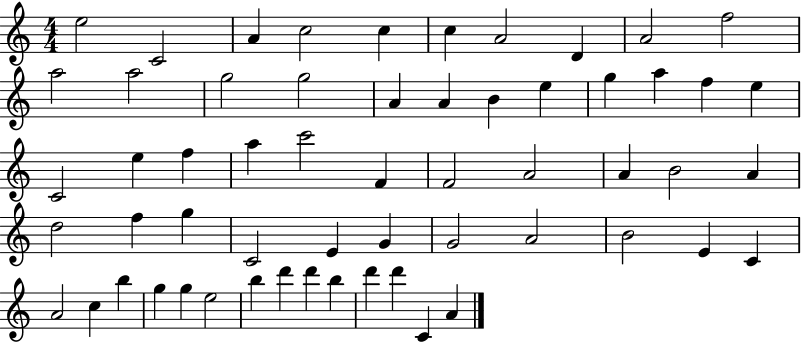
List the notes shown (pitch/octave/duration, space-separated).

E5/h C4/h A4/q C5/h C5/q C5/q A4/h D4/q A4/h F5/h A5/h A5/h G5/h G5/h A4/q A4/q B4/q E5/q G5/q A5/q F5/q E5/q C4/h E5/q F5/q A5/q C6/h F4/q F4/h A4/h A4/q B4/h A4/q D5/h F5/q G5/q C4/h E4/q G4/q G4/h A4/h B4/h E4/q C4/q A4/h C5/q B5/q G5/q G5/q E5/h B5/q D6/q D6/q B5/q D6/q D6/q C4/q A4/q